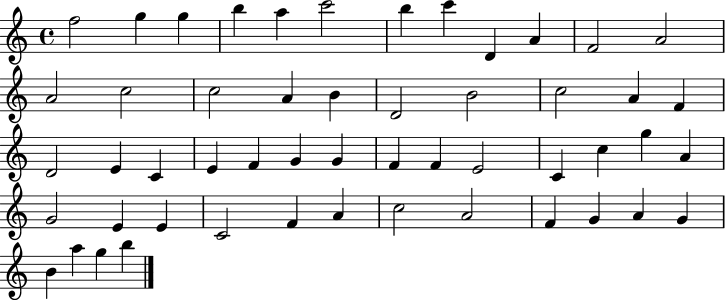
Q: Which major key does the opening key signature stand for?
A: C major